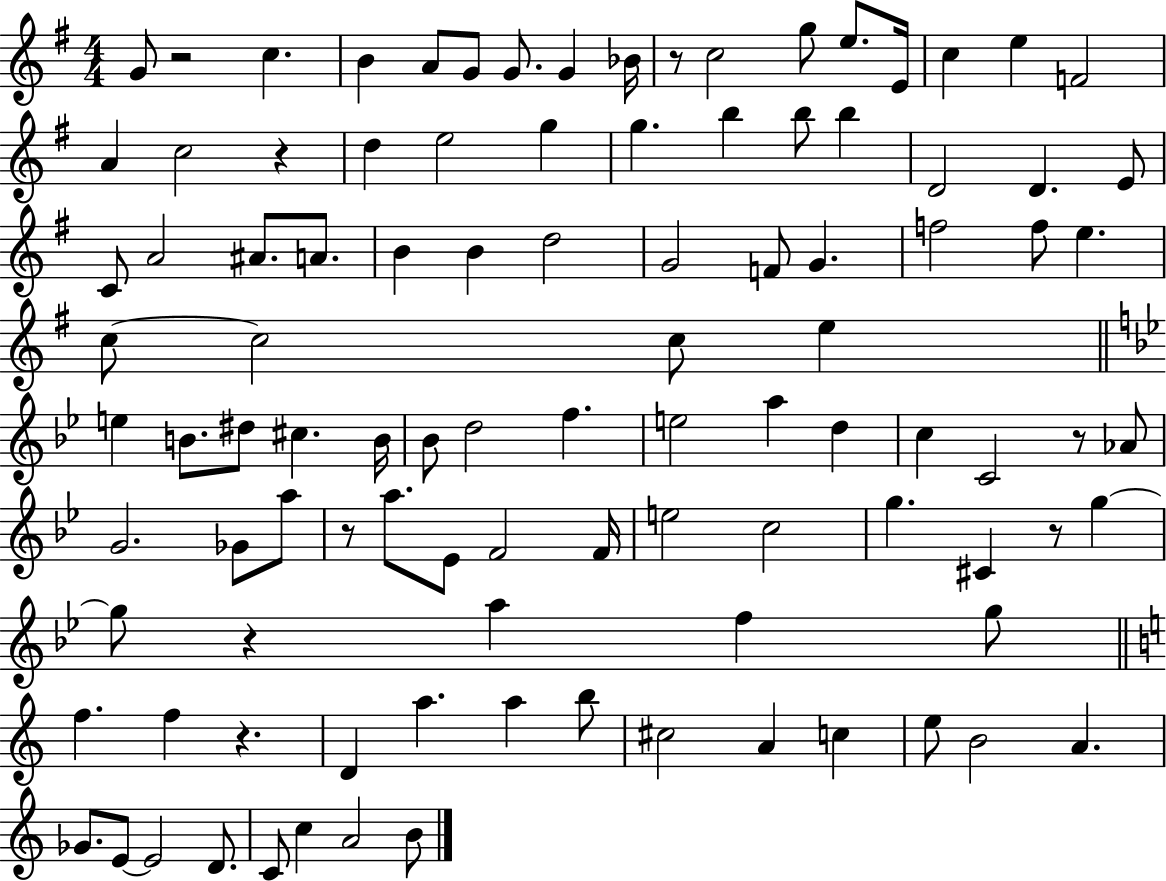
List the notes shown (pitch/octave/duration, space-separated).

G4/e R/h C5/q. B4/q A4/e G4/e G4/e. G4/q Bb4/s R/e C5/h G5/e E5/e. E4/s C5/q E5/q F4/h A4/q C5/h R/q D5/q E5/h G5/q G5/q. B5/q B5/e B5/q D4/h D4/q. E4/e C4/e A4/h A#4/e. A4/e. B4/q B4/q D5/h G4/h F4/e G4/q. F5/h F5/e E5/q. C5/e C5/h C5/e E5/q E5/q B4/e. D#5/e C#5/q. B4/s Bb4/e D5/h F5/q. E5/h A5/q D5/q C5/q C4/h R/e Ab4/e G4/h. Gb4/e A5/e R/e A5/e. Eb4/e F4/h F4/s E5/h C5/h G5/q. C#4/q R/e G5/q G5/e R/q A5/q F5/q G5/e F5/q. F5/q R/q. D4/q A5/q. A5/q B5/e C#5/h A4/q C5/q E5/e B4/h A4/q. Gb4/e. E4/e E4/h D4/e. C4/e C5/q A4/h B4/e